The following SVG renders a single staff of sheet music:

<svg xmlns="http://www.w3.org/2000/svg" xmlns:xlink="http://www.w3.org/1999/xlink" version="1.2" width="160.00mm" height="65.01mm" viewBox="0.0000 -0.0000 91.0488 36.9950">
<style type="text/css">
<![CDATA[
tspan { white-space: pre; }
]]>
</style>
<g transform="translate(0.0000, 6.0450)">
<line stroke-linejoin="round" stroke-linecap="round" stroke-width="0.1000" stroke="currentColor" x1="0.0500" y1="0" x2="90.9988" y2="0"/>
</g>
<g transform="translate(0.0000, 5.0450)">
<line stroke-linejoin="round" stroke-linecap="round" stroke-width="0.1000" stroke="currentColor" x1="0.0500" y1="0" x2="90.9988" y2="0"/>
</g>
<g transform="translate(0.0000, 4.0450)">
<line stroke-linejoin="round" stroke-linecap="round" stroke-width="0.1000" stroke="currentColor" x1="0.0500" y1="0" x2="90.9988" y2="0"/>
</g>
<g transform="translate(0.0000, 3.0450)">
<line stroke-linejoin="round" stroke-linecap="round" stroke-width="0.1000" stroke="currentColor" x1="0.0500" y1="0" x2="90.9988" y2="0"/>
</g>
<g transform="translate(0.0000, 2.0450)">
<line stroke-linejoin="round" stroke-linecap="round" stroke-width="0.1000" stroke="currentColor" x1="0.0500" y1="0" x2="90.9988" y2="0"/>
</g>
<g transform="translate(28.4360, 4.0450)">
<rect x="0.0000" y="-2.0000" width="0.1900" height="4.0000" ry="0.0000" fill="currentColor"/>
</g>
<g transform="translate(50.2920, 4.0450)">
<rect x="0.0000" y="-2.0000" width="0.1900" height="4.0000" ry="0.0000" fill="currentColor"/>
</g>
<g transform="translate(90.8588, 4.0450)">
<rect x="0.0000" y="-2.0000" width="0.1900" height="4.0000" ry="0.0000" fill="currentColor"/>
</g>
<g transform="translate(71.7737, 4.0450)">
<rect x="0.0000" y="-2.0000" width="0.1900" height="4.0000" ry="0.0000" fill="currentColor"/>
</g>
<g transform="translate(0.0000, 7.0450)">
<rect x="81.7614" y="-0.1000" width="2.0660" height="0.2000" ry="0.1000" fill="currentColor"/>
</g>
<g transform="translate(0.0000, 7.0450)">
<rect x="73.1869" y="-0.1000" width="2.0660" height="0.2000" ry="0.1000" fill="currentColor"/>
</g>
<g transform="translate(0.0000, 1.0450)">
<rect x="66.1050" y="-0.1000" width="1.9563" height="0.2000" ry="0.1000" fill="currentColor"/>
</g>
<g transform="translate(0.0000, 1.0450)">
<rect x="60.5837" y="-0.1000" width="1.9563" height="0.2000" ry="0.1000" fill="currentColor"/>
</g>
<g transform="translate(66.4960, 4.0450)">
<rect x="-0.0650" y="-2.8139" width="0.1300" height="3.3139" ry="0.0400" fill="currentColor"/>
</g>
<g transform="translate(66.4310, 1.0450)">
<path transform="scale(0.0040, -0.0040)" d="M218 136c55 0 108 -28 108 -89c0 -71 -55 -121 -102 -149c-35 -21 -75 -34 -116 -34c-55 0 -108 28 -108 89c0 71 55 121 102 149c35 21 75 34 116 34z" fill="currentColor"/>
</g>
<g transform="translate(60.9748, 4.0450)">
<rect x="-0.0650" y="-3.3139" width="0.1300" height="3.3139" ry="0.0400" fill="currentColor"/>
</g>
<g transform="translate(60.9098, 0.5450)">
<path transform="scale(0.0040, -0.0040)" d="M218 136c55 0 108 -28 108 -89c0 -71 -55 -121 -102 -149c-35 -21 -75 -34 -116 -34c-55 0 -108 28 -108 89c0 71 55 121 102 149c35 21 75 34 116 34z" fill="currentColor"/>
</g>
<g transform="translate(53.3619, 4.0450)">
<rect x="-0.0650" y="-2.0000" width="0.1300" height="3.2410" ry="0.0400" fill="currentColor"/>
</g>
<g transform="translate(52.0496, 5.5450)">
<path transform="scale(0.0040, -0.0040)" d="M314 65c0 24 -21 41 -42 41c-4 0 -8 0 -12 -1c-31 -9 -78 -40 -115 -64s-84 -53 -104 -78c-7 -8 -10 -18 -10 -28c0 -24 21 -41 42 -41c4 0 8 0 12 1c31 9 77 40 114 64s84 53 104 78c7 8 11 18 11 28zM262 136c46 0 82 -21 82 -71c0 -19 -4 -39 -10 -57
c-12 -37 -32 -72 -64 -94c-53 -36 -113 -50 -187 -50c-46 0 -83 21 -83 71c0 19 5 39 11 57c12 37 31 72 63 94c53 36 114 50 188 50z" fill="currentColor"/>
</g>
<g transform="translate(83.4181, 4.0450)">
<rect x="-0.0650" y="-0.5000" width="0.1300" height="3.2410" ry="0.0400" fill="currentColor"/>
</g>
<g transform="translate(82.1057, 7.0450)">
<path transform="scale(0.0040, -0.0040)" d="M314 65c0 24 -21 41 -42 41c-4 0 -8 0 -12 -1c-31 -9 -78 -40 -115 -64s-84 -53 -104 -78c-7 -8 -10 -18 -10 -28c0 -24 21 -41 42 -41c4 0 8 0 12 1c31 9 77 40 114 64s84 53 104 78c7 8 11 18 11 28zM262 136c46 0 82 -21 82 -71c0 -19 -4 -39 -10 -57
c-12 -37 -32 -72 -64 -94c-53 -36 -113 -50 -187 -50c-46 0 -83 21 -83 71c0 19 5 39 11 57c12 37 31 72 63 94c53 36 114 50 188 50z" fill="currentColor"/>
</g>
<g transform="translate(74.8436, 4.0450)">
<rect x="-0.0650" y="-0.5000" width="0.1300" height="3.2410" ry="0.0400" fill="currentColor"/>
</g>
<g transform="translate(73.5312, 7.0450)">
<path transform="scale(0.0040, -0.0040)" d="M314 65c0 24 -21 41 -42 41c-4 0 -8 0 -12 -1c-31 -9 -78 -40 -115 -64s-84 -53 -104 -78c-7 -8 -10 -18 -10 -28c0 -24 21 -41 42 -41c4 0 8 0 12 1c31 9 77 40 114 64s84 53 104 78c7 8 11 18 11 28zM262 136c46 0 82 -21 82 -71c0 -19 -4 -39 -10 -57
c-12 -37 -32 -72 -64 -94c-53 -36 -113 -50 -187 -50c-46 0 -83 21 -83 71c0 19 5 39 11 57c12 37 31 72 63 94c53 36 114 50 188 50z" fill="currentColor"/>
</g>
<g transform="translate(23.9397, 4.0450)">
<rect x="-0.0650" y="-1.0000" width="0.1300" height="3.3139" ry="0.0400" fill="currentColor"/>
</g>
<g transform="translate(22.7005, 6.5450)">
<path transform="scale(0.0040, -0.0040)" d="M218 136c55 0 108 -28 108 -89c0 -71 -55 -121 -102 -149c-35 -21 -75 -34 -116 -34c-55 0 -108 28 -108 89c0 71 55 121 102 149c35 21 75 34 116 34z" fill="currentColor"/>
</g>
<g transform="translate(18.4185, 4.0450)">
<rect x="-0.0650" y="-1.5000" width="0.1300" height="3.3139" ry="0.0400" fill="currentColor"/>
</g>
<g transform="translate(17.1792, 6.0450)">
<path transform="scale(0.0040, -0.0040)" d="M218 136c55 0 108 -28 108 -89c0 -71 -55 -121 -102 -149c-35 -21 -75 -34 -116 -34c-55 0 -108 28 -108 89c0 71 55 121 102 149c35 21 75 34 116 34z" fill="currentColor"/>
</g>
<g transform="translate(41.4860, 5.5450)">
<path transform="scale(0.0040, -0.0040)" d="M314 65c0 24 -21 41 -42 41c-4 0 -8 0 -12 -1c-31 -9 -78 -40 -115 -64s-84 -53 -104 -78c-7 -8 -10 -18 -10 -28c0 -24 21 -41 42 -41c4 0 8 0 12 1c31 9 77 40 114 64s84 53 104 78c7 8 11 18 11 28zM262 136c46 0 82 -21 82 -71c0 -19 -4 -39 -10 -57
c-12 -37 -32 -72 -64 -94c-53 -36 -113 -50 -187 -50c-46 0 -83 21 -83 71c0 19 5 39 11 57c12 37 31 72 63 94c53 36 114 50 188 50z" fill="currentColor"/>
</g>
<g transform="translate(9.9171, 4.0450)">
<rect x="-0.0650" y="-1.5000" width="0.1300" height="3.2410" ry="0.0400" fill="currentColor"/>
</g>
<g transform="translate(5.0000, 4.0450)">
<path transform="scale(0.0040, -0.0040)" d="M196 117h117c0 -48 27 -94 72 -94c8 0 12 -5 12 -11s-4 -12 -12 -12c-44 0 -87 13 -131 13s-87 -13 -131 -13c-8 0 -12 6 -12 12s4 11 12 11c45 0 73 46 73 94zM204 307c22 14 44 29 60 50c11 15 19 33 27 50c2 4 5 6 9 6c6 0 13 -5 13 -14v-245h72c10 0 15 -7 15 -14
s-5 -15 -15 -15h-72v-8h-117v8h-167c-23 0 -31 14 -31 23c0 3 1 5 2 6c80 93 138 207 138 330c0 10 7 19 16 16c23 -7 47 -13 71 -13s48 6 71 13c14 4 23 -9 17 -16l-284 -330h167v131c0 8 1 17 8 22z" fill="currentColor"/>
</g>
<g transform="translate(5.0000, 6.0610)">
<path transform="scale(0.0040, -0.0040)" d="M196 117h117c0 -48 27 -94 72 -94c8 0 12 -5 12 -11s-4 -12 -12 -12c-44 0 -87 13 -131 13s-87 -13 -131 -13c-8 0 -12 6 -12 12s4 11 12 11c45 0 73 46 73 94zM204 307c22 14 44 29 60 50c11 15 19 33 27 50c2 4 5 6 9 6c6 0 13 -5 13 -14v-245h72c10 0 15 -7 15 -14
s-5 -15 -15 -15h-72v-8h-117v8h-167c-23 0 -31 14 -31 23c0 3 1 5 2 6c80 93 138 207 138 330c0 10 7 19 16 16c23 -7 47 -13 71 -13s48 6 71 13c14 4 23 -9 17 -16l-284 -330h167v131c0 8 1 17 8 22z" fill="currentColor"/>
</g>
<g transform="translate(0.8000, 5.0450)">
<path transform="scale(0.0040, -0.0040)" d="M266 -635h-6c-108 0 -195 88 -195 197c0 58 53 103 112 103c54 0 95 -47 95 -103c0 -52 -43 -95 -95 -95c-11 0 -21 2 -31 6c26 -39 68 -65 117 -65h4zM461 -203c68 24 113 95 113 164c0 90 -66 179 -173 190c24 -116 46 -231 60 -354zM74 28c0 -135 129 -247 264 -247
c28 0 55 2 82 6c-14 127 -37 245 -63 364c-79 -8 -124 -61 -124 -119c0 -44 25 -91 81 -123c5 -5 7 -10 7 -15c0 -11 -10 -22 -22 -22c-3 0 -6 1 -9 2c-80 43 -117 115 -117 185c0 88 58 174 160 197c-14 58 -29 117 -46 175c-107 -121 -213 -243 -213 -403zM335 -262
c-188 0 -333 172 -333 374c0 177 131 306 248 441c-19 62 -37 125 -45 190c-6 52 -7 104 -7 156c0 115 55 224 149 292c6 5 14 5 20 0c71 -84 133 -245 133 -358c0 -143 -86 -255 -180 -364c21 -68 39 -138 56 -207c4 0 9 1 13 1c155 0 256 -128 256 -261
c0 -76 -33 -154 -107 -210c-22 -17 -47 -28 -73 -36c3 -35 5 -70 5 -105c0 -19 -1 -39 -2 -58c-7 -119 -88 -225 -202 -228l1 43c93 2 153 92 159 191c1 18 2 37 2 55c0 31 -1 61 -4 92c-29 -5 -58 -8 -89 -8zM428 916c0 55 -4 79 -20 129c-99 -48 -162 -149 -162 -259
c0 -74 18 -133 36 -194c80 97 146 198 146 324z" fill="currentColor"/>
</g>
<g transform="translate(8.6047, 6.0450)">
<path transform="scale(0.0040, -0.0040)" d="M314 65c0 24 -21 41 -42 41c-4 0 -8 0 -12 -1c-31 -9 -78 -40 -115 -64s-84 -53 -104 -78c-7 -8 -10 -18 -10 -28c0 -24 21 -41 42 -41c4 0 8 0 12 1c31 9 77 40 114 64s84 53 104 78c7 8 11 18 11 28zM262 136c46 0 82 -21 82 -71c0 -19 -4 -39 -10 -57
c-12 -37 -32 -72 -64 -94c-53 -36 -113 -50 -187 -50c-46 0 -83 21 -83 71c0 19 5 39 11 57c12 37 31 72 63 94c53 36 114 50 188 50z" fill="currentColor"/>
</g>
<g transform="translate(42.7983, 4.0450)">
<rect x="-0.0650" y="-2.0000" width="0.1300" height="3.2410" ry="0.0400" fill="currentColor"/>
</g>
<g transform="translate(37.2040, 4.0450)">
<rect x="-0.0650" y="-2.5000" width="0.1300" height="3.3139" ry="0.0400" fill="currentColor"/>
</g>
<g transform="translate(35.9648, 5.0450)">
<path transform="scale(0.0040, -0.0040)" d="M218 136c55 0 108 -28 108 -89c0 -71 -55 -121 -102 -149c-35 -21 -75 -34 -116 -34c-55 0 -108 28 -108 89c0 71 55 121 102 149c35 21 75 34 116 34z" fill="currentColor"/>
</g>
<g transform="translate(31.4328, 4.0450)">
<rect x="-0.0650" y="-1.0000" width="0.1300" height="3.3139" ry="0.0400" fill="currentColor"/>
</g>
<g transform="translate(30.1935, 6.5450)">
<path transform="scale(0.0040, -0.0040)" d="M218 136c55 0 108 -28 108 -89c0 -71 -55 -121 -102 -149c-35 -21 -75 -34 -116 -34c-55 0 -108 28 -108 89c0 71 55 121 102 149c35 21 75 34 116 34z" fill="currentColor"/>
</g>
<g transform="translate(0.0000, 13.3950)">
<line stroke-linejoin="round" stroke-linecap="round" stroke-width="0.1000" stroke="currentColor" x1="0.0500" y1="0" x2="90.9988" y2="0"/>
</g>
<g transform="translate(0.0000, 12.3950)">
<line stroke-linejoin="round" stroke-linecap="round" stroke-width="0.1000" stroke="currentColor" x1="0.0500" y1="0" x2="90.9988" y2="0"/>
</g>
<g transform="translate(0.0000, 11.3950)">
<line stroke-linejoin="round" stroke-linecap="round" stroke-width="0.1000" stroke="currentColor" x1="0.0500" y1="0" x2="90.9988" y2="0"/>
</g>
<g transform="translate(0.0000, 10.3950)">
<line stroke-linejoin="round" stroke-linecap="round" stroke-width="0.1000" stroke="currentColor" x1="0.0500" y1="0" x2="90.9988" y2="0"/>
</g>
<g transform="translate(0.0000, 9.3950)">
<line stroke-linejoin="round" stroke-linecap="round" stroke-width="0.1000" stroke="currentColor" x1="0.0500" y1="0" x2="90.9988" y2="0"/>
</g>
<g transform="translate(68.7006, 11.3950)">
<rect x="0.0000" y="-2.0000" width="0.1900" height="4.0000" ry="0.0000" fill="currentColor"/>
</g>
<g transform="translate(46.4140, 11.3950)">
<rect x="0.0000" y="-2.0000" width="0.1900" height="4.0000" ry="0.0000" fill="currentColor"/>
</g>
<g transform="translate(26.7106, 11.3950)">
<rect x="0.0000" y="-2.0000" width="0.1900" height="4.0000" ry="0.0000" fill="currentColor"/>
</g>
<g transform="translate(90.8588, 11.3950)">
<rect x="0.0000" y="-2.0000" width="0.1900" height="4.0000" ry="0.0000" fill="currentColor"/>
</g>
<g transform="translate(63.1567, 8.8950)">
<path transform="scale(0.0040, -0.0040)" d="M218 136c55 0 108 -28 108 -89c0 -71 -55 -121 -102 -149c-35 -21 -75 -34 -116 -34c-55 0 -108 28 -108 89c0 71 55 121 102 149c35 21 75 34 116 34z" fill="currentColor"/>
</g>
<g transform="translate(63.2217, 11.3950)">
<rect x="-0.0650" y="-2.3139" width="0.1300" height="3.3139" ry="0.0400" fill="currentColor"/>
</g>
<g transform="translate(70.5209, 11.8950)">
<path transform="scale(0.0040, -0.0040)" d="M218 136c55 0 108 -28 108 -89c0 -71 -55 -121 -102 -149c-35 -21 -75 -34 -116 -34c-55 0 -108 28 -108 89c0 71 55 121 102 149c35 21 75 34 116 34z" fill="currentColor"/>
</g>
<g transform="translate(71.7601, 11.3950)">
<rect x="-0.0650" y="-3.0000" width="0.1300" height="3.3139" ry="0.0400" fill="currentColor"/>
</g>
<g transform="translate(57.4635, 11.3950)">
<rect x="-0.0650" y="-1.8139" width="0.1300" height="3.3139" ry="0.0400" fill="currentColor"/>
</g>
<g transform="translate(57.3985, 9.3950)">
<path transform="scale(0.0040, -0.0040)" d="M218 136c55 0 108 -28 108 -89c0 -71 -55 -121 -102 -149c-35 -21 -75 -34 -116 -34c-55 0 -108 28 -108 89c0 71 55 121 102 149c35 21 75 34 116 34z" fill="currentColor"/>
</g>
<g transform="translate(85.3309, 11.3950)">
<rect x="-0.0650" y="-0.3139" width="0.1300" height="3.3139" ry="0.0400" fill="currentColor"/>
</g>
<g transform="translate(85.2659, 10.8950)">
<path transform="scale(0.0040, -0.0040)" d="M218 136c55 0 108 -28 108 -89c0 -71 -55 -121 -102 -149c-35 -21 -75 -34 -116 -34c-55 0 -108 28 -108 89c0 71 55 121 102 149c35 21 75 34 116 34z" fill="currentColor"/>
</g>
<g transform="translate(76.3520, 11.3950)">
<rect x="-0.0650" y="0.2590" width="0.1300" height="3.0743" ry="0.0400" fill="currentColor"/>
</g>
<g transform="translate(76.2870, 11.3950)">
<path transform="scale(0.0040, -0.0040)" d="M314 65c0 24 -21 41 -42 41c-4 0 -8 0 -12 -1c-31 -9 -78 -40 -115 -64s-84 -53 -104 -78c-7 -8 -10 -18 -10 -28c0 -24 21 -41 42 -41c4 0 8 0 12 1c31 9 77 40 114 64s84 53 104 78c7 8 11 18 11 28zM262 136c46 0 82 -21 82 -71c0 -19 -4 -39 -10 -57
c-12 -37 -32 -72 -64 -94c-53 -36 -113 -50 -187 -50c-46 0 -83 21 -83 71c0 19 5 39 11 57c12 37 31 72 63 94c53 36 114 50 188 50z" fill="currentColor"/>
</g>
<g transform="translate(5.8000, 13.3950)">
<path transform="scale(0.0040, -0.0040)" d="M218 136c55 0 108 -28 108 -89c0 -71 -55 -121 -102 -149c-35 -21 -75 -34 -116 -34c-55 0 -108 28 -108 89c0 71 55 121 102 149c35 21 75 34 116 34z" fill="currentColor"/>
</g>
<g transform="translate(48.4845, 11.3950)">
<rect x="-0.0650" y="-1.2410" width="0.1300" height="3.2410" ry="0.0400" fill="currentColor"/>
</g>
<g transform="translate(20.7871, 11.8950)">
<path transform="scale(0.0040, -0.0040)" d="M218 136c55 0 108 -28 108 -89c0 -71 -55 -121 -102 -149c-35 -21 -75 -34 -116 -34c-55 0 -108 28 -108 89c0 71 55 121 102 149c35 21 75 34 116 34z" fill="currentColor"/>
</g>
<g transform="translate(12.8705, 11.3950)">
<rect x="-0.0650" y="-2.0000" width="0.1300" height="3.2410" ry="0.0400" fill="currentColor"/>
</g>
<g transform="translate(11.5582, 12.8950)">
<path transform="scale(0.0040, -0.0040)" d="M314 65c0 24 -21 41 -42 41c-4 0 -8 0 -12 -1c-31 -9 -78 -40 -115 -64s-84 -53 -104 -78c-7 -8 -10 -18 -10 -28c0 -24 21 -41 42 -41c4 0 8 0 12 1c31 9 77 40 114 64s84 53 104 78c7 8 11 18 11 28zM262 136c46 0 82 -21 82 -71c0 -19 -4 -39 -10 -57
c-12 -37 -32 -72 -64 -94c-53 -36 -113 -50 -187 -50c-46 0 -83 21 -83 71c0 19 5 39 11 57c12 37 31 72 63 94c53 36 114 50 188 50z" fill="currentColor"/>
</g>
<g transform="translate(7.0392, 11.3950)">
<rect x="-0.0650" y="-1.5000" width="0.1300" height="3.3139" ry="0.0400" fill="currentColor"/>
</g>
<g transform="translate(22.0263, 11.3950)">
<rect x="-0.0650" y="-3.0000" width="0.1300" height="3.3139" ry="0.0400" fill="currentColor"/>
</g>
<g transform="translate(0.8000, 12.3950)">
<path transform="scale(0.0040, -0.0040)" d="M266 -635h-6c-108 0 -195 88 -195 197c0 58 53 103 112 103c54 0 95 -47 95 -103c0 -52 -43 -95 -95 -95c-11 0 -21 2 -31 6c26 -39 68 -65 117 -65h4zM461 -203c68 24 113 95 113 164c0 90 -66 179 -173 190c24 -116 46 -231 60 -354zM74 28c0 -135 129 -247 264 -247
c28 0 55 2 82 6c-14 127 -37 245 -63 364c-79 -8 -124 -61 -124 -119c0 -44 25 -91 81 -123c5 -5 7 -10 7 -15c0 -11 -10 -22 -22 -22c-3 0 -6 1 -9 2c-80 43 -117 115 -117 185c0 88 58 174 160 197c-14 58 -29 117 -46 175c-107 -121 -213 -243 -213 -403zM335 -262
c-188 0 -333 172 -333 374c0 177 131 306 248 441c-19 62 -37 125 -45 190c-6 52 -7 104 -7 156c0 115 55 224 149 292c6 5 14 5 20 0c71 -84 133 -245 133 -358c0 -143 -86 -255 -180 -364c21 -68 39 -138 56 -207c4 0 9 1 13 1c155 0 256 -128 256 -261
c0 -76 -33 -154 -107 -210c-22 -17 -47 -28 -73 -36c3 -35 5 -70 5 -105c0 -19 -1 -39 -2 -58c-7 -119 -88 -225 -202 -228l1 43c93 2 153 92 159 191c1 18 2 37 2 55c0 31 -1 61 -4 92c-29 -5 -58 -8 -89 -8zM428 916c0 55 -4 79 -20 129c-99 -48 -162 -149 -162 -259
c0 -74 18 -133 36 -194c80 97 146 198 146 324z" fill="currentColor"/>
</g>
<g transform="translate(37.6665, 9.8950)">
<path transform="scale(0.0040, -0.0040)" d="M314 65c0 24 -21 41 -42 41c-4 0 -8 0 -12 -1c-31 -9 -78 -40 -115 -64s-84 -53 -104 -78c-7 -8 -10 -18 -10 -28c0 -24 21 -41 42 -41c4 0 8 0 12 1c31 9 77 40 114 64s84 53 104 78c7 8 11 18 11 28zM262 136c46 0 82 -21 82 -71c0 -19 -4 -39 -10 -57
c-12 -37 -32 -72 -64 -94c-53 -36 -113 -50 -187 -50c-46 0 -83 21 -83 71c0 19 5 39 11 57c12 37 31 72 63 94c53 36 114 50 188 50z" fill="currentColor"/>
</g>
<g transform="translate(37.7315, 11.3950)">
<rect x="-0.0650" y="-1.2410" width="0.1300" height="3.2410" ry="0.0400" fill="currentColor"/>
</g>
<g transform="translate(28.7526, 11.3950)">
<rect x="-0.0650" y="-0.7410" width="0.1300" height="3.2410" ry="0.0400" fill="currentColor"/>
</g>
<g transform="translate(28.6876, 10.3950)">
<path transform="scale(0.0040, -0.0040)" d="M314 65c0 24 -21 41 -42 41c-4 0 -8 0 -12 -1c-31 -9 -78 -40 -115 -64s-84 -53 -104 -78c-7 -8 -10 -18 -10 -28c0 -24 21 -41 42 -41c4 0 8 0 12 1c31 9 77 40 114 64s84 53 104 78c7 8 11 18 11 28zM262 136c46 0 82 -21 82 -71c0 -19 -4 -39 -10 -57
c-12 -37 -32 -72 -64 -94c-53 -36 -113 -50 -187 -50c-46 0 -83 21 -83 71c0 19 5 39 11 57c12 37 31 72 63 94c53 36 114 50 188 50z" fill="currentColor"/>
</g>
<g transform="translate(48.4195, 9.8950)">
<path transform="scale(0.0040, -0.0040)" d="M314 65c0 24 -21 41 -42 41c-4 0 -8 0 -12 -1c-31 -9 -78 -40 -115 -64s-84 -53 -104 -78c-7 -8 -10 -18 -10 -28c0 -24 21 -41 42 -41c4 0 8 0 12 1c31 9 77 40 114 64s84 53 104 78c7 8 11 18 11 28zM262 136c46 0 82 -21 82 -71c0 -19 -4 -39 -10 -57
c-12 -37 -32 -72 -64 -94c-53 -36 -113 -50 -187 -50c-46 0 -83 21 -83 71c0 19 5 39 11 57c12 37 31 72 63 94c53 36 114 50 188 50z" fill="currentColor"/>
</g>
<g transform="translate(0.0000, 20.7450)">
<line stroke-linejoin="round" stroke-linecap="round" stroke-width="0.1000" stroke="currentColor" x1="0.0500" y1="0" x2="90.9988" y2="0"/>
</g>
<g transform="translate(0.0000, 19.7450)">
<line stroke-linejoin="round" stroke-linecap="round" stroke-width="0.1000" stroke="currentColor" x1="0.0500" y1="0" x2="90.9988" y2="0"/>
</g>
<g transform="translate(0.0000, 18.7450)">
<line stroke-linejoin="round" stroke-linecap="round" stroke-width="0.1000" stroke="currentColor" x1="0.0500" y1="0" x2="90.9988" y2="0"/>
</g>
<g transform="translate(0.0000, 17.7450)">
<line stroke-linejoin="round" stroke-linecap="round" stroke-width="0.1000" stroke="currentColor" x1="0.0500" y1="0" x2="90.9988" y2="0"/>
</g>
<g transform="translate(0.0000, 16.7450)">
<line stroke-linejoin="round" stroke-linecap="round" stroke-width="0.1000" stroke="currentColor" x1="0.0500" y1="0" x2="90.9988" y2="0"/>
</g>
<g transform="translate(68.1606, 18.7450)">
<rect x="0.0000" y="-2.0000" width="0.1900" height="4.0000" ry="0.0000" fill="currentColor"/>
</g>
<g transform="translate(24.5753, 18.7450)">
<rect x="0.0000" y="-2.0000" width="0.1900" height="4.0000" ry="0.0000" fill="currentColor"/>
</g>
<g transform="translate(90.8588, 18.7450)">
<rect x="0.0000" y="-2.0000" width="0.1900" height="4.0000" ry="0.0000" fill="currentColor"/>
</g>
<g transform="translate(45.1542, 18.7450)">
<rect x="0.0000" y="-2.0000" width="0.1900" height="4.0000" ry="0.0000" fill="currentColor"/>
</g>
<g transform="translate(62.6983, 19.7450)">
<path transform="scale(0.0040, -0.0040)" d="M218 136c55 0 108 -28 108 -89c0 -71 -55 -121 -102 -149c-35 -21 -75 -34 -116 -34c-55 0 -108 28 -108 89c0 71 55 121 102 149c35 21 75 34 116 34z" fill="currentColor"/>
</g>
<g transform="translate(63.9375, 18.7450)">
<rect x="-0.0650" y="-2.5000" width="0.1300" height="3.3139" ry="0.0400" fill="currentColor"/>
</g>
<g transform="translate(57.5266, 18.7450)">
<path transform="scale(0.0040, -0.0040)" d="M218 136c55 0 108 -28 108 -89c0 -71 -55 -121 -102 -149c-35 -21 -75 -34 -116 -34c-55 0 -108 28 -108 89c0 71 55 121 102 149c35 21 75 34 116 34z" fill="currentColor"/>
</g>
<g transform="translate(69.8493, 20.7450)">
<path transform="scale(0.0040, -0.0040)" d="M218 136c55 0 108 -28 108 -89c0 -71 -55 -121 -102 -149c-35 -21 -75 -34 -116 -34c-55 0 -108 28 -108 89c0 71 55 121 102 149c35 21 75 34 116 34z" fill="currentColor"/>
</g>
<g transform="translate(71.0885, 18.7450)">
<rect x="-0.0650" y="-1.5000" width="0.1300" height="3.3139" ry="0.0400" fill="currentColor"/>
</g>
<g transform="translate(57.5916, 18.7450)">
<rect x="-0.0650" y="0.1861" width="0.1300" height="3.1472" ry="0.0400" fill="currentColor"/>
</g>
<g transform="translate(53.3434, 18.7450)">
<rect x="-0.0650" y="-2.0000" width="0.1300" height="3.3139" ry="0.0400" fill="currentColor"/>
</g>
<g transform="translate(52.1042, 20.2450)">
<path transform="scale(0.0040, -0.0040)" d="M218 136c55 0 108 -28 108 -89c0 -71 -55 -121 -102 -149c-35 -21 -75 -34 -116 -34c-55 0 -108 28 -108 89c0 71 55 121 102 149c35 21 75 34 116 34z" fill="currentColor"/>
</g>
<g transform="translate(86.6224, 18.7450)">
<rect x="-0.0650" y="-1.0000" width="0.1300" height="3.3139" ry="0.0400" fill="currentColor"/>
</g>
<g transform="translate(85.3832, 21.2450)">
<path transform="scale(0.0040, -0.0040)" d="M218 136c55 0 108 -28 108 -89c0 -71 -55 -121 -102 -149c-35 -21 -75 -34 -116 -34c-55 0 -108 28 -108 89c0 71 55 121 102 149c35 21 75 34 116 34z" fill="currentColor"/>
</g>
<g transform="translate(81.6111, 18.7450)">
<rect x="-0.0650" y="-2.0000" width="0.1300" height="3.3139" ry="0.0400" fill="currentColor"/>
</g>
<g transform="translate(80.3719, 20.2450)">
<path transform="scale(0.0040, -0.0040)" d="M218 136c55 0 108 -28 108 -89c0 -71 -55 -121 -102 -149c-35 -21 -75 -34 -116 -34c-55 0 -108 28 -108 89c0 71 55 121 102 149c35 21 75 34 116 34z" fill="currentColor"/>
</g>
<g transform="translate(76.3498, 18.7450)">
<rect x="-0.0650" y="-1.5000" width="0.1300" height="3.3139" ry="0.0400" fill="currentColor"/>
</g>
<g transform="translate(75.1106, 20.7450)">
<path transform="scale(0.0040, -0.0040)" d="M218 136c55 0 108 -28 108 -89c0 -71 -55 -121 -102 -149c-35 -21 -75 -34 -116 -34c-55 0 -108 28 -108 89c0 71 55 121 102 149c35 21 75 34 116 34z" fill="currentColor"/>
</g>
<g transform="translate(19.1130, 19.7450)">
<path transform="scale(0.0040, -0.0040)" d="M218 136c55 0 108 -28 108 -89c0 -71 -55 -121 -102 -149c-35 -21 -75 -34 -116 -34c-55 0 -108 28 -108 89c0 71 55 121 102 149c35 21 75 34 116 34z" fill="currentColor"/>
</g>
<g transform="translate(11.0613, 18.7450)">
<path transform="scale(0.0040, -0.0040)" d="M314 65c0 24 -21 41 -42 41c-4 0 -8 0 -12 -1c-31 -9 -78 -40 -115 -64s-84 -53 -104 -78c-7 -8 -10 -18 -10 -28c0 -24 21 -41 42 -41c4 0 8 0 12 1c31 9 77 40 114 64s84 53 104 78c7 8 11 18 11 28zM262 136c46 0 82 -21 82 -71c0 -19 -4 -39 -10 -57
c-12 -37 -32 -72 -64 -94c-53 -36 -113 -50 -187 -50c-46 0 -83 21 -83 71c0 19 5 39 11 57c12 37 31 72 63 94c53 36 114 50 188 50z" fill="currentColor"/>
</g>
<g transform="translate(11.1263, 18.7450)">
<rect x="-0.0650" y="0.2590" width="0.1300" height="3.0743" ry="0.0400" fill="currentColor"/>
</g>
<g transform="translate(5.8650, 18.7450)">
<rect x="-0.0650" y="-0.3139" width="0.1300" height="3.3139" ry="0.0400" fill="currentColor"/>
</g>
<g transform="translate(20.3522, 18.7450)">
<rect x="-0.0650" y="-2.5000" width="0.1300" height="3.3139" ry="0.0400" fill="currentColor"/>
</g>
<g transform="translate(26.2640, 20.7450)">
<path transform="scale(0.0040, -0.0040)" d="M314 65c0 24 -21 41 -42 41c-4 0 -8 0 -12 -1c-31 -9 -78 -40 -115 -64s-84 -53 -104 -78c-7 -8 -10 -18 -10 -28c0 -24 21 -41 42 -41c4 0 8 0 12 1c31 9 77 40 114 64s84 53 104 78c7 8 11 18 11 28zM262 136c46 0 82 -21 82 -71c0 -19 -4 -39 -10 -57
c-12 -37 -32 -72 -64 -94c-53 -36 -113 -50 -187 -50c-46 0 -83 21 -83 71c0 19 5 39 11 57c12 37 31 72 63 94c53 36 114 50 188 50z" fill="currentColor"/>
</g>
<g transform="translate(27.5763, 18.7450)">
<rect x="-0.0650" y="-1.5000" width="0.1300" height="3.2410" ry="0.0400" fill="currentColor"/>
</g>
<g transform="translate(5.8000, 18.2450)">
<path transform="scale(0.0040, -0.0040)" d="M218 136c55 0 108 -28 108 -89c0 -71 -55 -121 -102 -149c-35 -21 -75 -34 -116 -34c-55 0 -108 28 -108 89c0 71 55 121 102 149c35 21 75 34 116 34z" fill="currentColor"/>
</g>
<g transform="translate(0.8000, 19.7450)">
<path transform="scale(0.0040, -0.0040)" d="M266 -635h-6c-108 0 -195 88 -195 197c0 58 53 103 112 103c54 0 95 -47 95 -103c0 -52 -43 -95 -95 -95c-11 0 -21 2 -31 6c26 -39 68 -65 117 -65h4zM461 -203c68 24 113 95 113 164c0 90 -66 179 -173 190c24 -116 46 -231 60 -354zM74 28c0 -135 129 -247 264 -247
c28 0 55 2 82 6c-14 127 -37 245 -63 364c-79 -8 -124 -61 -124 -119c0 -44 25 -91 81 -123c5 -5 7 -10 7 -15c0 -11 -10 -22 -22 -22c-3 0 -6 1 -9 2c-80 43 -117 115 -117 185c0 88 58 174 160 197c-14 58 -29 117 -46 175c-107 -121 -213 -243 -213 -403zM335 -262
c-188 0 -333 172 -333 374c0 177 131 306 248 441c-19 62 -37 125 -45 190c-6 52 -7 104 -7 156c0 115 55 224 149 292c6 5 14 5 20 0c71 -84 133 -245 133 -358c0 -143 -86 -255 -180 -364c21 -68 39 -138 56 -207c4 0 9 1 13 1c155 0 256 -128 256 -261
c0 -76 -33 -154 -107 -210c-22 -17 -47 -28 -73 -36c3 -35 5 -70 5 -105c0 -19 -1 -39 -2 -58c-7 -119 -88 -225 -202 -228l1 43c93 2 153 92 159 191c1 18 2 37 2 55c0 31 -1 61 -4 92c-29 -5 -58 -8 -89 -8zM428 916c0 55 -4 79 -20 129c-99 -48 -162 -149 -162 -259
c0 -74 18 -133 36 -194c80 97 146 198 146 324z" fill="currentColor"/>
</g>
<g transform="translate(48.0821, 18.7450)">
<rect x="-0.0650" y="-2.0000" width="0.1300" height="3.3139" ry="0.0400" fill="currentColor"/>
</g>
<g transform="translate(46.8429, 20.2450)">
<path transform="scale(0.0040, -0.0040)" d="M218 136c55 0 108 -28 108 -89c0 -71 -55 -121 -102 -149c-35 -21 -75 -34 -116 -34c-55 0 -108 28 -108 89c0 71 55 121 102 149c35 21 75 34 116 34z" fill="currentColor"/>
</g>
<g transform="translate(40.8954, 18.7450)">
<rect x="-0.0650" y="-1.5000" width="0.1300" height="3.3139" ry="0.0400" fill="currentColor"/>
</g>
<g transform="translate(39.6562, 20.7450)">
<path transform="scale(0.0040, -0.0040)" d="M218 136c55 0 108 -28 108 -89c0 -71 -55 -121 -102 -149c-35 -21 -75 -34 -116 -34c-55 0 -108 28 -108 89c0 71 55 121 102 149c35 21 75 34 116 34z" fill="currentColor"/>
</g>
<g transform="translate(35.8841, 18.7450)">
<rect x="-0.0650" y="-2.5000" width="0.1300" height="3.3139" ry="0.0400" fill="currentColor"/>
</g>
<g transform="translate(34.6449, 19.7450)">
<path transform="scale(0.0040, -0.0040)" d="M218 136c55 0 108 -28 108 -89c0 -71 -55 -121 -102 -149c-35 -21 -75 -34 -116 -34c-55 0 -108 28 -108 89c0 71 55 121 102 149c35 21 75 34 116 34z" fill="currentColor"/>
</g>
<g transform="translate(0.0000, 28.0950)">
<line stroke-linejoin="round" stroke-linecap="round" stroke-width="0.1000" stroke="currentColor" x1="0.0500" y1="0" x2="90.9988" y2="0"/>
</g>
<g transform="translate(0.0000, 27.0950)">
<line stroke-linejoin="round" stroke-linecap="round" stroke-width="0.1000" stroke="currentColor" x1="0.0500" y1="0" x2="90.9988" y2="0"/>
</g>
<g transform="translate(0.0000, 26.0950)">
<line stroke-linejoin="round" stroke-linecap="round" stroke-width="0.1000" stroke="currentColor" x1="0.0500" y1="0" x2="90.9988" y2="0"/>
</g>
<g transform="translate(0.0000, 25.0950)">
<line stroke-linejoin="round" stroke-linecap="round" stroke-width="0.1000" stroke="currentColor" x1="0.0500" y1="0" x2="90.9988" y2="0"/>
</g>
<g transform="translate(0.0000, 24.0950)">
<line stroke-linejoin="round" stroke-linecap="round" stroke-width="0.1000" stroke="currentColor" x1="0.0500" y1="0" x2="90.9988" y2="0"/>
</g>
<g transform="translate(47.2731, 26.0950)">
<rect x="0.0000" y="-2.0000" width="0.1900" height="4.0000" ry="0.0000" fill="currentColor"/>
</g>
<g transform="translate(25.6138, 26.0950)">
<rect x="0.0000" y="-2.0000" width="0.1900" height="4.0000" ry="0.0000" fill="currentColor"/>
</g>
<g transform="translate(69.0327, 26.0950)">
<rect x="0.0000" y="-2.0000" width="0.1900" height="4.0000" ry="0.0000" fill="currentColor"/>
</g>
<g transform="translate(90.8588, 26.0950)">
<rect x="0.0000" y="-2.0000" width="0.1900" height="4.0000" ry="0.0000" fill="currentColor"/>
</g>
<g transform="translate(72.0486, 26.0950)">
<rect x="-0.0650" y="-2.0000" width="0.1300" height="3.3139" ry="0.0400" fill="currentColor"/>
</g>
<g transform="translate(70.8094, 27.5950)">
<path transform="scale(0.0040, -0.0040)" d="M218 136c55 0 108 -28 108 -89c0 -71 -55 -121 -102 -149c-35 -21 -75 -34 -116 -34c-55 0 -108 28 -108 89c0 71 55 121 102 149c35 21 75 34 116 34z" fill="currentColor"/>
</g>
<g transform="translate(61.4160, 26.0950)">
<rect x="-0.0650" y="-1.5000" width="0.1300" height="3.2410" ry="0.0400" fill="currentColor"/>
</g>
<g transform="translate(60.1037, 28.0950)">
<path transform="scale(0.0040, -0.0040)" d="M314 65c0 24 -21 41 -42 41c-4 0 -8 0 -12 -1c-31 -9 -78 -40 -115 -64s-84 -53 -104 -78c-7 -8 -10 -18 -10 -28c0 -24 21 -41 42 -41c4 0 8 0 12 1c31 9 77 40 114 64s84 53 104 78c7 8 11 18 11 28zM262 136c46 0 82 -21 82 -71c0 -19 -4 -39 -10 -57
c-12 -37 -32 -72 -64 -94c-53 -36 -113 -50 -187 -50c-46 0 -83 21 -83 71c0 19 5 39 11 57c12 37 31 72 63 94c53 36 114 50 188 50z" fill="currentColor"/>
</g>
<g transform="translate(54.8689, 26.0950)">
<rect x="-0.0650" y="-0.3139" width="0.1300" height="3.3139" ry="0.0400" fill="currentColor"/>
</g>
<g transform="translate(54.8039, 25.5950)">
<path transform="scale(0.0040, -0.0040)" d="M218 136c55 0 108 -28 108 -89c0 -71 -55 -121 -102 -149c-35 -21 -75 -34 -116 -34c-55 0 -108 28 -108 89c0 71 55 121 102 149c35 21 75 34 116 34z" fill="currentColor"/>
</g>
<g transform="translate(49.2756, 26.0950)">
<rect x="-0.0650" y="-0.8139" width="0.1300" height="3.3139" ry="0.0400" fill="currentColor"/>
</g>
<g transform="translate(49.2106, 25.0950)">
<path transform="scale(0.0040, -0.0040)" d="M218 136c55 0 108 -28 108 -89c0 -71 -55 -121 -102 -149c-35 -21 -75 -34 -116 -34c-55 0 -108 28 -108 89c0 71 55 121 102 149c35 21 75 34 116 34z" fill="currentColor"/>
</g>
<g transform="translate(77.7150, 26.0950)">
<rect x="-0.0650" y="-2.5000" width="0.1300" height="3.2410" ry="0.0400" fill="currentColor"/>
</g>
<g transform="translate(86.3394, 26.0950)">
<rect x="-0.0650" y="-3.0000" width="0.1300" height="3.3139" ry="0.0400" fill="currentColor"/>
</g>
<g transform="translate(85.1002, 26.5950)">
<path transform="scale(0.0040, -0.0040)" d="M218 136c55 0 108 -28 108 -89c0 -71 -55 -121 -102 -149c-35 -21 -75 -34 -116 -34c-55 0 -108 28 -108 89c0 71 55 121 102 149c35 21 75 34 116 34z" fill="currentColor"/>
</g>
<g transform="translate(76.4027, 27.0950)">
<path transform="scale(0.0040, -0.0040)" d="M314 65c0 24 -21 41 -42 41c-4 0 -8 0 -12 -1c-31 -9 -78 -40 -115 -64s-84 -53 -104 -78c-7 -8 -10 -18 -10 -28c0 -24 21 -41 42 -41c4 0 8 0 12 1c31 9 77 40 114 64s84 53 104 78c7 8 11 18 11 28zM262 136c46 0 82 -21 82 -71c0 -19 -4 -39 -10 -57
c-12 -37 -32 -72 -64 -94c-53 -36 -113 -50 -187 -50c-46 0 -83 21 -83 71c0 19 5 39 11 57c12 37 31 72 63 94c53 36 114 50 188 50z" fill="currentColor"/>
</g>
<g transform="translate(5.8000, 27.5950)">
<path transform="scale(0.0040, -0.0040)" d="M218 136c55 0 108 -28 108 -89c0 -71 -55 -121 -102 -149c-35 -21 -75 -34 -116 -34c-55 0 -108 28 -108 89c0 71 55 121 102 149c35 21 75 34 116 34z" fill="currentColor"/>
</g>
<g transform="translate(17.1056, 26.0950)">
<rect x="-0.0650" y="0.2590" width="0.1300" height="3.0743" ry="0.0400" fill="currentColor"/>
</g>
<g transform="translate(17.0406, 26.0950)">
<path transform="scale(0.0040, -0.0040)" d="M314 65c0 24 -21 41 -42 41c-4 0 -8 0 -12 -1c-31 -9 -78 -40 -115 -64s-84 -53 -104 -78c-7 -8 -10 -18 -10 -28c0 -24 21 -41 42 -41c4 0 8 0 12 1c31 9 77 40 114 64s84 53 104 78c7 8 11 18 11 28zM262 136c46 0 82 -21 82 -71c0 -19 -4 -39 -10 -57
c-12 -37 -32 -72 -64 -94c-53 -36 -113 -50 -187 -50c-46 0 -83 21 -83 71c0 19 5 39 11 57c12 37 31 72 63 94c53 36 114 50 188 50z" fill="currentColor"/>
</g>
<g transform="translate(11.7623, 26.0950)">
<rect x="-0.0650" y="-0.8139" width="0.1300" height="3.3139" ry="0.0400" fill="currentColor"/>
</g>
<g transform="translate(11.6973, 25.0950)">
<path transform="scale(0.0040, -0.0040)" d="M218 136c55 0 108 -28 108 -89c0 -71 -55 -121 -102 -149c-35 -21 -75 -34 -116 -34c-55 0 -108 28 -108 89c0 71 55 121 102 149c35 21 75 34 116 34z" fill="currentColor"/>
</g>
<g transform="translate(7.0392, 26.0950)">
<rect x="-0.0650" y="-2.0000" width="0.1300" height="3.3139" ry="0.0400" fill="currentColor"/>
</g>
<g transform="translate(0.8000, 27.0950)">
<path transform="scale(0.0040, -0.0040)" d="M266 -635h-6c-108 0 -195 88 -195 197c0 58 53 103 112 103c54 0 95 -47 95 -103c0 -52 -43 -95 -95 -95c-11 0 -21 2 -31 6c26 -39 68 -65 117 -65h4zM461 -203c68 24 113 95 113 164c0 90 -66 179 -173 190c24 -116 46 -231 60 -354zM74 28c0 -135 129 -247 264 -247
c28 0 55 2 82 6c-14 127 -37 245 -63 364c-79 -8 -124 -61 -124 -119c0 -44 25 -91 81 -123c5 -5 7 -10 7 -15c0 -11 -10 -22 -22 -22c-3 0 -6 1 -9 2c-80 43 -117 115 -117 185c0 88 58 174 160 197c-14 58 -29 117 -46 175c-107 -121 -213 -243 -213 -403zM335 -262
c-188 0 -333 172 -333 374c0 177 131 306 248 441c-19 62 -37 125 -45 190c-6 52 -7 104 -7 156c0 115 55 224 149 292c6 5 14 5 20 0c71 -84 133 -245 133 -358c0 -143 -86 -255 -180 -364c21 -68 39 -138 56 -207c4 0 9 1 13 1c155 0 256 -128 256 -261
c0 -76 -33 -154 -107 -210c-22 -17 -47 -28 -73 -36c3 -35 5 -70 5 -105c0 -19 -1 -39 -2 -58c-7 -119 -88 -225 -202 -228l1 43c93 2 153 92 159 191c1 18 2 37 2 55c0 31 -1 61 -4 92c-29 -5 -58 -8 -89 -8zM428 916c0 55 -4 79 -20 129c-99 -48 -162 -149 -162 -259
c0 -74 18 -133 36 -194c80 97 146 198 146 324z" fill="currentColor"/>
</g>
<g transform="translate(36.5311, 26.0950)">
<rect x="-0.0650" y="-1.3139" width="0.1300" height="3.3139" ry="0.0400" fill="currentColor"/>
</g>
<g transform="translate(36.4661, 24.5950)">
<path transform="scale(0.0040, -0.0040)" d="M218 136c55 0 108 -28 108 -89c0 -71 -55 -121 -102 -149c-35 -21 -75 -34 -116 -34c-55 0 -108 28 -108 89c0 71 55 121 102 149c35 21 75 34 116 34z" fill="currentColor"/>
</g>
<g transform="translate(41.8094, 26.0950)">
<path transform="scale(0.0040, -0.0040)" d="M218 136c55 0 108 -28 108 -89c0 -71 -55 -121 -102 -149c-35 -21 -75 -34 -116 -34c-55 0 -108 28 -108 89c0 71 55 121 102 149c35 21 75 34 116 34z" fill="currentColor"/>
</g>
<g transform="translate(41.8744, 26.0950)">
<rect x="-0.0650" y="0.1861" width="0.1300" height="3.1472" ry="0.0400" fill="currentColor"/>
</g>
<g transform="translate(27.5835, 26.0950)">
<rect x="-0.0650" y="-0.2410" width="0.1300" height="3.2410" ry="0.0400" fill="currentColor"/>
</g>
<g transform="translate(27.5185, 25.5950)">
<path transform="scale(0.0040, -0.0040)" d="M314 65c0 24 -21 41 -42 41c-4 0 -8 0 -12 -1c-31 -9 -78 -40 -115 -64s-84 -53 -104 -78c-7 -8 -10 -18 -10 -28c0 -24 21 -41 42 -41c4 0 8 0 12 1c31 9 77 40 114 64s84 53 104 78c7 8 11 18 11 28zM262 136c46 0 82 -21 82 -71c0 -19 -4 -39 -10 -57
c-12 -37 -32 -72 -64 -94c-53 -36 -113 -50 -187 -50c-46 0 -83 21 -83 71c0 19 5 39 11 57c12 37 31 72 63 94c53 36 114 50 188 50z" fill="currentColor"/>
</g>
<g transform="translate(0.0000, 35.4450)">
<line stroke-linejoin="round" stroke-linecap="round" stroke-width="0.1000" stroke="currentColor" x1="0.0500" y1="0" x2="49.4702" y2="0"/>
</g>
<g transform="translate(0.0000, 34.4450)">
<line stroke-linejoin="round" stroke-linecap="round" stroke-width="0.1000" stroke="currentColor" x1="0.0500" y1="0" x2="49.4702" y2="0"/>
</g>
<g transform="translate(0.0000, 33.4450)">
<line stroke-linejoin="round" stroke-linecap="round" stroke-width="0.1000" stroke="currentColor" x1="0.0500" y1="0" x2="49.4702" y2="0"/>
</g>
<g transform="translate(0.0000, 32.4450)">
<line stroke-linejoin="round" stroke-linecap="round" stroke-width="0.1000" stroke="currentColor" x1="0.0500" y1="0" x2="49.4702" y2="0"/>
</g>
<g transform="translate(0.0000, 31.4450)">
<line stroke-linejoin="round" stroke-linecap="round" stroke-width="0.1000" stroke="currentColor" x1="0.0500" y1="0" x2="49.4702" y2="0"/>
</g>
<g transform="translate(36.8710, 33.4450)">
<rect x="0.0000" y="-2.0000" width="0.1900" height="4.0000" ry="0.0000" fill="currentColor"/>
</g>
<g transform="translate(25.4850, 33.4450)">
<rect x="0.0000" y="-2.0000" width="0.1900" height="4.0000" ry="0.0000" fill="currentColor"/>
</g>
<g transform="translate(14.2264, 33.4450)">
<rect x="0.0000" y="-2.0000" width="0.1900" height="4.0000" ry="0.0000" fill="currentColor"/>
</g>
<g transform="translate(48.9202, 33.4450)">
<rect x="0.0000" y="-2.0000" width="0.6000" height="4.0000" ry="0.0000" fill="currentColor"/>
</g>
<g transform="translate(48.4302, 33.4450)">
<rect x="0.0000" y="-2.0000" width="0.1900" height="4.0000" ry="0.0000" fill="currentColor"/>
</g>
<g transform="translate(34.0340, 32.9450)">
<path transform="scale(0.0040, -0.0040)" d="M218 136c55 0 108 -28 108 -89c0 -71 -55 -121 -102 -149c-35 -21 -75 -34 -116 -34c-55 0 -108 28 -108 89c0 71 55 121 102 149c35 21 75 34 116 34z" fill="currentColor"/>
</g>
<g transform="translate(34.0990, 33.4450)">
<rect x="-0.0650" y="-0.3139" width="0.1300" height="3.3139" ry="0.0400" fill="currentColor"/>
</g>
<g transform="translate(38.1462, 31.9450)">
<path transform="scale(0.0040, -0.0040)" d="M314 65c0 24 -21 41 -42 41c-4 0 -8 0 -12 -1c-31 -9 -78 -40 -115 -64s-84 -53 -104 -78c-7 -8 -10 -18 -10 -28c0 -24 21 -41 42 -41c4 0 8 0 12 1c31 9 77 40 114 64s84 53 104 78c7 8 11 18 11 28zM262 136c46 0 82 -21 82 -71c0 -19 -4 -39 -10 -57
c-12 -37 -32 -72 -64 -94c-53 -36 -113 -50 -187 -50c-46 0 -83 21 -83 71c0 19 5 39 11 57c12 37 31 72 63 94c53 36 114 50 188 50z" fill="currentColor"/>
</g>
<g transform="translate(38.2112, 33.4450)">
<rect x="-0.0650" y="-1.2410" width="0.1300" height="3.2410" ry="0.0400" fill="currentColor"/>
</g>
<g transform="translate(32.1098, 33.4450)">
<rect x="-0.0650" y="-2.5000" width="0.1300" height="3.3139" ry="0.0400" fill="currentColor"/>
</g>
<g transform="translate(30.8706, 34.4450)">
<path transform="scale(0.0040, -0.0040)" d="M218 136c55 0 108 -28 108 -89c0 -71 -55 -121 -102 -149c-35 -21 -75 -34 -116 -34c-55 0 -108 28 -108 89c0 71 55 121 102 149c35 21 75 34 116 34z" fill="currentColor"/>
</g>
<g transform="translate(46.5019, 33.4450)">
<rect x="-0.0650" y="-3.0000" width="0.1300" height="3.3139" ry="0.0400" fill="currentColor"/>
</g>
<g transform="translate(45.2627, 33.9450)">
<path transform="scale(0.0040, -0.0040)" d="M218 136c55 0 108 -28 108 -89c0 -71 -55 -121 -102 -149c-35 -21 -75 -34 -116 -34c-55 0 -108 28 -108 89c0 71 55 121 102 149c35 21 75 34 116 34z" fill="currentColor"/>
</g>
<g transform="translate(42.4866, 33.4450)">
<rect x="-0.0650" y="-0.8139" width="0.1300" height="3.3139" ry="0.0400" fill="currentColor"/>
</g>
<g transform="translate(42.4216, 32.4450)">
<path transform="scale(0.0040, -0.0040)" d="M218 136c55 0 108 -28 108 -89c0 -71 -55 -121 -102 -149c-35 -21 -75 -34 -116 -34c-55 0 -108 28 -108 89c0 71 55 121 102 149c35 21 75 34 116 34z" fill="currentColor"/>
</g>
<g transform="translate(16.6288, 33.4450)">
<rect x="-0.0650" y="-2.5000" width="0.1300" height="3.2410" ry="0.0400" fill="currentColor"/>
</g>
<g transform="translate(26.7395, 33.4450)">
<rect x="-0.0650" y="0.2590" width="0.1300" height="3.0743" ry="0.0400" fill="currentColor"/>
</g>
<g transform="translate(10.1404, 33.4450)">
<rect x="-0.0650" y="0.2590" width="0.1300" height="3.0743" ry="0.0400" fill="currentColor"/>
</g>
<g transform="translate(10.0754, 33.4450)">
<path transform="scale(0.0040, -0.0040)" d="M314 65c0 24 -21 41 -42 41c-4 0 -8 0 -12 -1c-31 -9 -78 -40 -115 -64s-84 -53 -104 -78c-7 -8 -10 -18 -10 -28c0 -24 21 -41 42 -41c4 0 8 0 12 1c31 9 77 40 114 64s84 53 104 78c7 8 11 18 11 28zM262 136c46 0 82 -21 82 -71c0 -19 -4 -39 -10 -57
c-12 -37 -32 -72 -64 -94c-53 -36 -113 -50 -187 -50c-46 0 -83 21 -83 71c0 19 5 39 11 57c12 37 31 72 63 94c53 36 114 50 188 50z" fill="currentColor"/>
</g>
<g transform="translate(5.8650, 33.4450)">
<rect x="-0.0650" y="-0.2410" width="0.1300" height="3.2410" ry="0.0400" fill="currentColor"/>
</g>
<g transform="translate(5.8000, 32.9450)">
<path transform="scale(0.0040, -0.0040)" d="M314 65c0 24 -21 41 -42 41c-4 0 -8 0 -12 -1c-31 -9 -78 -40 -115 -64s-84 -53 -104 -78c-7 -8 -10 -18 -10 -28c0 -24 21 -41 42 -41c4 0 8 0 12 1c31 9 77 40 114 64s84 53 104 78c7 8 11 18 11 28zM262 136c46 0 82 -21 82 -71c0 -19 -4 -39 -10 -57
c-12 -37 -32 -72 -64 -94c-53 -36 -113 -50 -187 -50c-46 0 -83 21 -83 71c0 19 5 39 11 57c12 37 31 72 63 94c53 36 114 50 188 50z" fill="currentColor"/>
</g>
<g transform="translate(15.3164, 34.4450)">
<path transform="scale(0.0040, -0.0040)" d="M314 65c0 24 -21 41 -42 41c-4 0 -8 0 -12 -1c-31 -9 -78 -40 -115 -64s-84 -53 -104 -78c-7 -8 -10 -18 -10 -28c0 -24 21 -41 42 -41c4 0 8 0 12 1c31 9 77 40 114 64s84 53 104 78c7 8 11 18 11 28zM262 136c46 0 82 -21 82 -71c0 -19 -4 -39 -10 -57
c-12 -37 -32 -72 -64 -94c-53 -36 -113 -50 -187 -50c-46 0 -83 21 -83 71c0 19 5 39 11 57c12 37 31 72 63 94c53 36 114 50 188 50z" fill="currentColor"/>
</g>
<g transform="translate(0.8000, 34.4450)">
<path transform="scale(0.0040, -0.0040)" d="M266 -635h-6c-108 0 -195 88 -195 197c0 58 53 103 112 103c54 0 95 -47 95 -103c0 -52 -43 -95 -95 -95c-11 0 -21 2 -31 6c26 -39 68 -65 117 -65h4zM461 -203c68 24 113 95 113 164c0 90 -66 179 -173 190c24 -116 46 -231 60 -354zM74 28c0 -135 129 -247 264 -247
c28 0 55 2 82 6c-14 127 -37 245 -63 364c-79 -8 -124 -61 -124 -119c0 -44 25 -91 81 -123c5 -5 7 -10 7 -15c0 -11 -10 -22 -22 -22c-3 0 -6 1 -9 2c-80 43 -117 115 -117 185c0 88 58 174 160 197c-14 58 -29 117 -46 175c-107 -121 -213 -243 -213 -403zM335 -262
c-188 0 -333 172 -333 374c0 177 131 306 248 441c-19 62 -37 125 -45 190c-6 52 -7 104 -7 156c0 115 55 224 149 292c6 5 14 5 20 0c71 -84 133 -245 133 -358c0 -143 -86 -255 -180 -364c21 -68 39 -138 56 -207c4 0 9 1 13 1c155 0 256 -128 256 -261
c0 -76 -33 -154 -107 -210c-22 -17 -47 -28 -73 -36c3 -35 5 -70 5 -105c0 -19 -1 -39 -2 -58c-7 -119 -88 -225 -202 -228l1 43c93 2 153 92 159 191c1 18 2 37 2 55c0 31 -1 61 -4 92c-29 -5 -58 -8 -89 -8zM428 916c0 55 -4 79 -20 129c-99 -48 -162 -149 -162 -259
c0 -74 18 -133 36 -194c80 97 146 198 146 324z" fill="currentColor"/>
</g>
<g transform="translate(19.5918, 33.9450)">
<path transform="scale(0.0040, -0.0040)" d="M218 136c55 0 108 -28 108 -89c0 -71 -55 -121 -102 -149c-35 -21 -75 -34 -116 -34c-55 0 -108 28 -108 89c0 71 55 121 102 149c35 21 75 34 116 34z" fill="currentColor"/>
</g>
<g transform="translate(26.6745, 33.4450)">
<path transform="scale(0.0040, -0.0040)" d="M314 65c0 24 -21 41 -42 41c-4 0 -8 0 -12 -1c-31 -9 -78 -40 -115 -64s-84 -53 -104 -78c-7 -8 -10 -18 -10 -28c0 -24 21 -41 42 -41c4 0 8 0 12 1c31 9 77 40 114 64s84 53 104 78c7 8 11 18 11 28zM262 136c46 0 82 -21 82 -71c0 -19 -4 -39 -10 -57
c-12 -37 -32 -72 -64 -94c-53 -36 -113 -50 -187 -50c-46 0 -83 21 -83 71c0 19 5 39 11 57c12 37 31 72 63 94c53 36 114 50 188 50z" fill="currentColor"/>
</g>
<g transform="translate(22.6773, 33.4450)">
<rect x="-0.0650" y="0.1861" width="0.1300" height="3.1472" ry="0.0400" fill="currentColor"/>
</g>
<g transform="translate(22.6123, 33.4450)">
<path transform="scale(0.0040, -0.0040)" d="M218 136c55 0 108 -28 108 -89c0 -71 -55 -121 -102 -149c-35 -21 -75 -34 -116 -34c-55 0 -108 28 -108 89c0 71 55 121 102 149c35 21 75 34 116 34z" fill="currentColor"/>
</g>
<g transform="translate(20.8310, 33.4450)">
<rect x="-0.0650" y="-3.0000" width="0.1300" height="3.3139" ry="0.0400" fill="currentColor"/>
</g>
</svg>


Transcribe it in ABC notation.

X:1
T:
M:4/4
L:1/8
K:C
E4 E2 D2 | D2 G2 F4 | F4 b2 a2 | C4 C4 |
E2 F4 A2 | d4 e4 | e4 f2 g2 | A2 B4 c2 |
c2 B4 G2 | E4 G2 E2 | F2 F2 B2 G2 | E2 E2 F2 D2 |
F2 d2 B4 | c4 e2 B2 | d2 c2 E4 | F2 G4 A2 |
c4 B4 | G4 A2 B2 | B4 G2 c2 | e4 d2 A2 |]